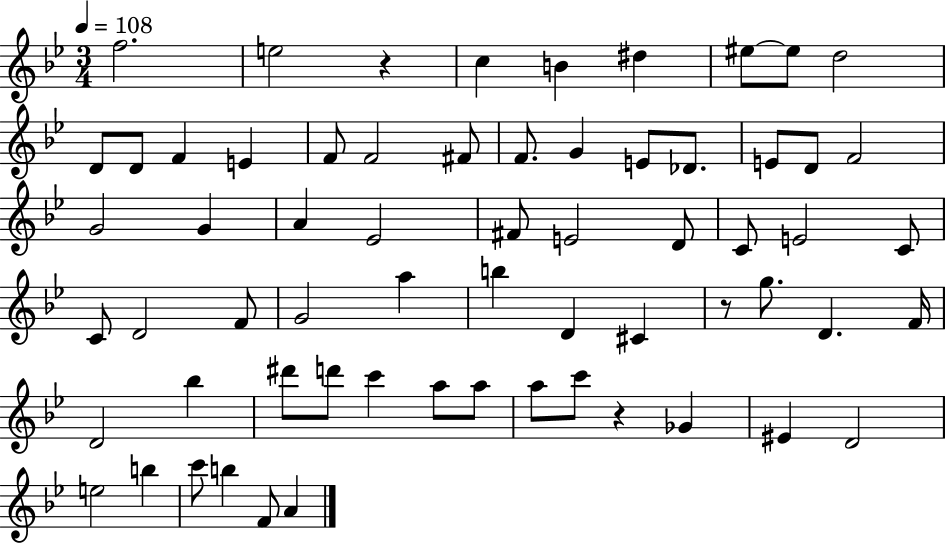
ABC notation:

X:1
T:
M:3/4
L:1/8
Q:1/4=108
K:Bb
f6 | =e4 z2 | c2 =B2 ^d2 | ^e- ^e d4 |
D D F2 =E2 | F F4 ^F | F3/2 G2 =E _D3/2 | =E D F4 |
G4 G2 | A2 E4 | ^F =E4 D | C =E4 C |
C D4 F | G4 a2 | =b2 D2 ^C2 | z g3/2 D3 F/2 |
D4 b2 | ^d' =d' c'2 a a | a c' z2 _G2 | ^E2 D4 |
=e4 =b2 | c' =b2 F A2 |]